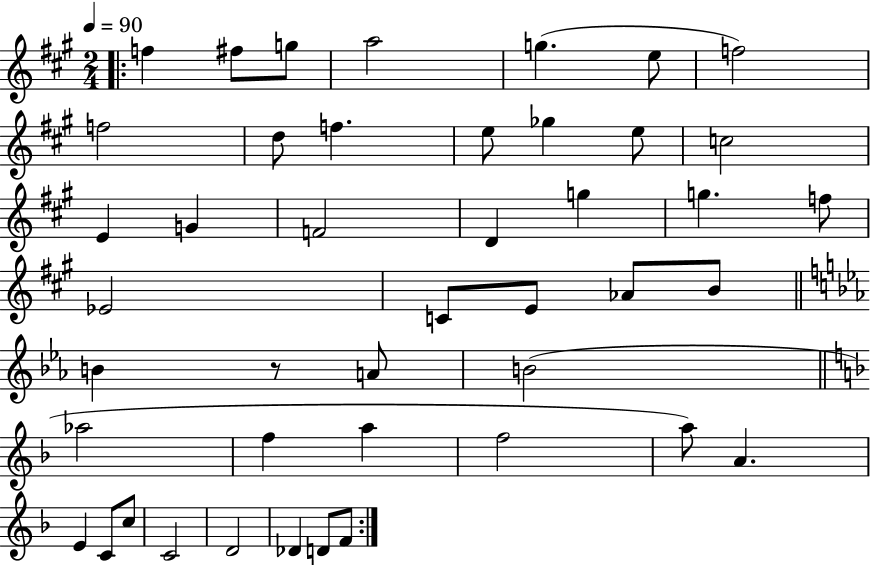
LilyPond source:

{
  \clef treble
  \numericTimeSignature
  \time 2/4
  \key a \major
  \tempo 4 = 90
  \repeat volta 2 { \bar ".|:" f''4 fis''8 g''8 | a''2 | g''4.( e''8 | f''2) | \break f''2 | d''8 f''4. | e''8 ges''4 e''8 | c''2 | \break e'4 g'4 | f'2 | d'4 g''4 | g''4. f''8 | \break ees'2 | c'8 e'8 aes'8 b'8 | \bar "||" \break \key ees \major b'4 r8 a'8 | b'2( | \bar "||" \break \key f \major aes''2 | f''4 a''4 | f''2 | a''8) a'4. | \break e'4 c'8 c''8 | c'2 | d'2 | des'4 d'8 f'8 | \break }
}